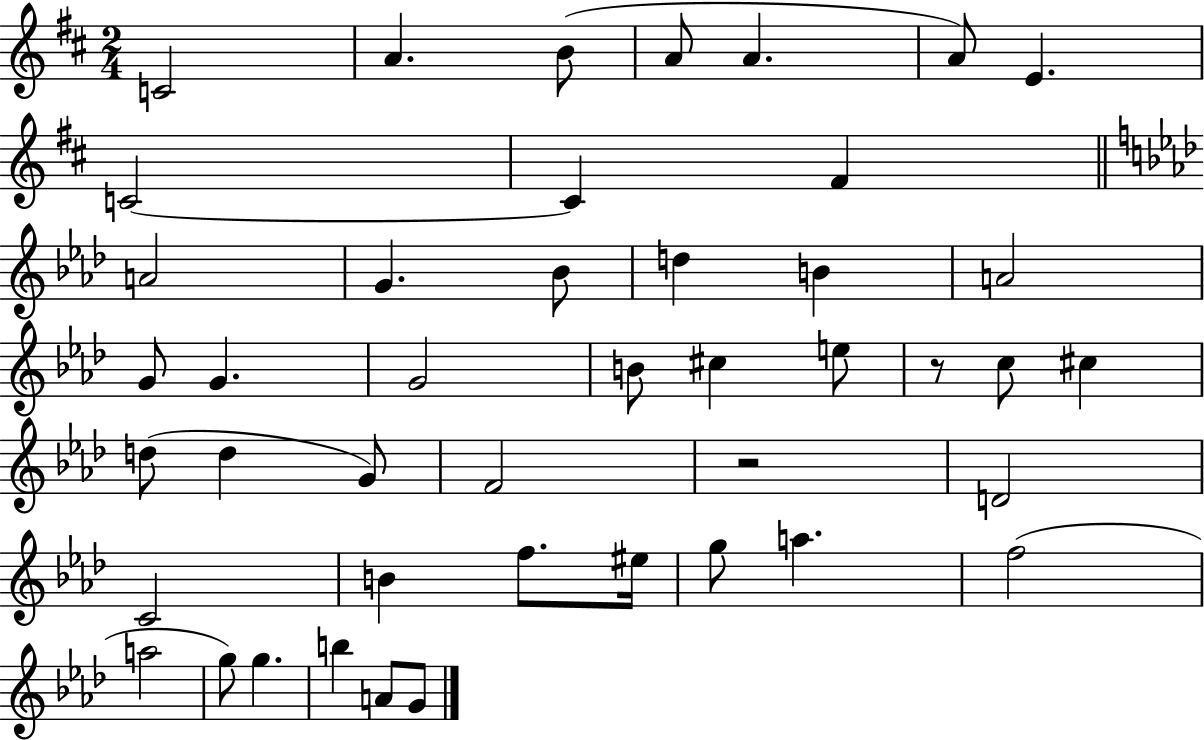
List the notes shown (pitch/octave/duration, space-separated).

C4/h A4/q. B4/e A4/e A4/q. A4/e E4/q. C4/h C4/q F#4/q A4/h G4/q. Bb4/e D5/q B4/q A4/h G4/e G4/q. G4/h B4/e C#5/q E5/e R/e C5/e C#5/q D5/e D5/q G4/e F4/h R/h D4/h C4/h B4/q F5/e. E#5/s G5/e A5/q. F5/h A5/h G5/e G5/q. B5/q A4/e G4/e